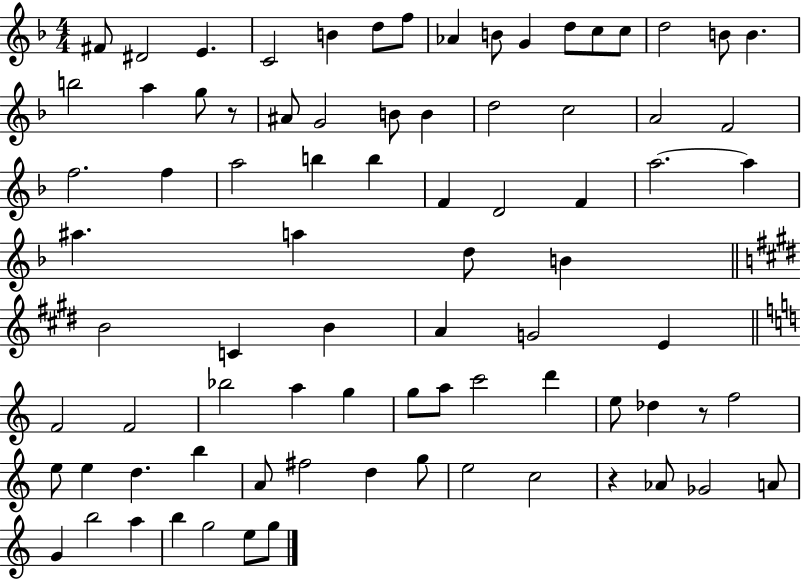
X:1
T:
M:4/4
L:1/8
K:F
^F ^D4 E3 | C4 =B2 d f | _A2 =B G2 d c c | d4 =B =B3 |
=b4 a2 g z | ^A G4 =B =B2 | d4 c4 | A4 F4 |
f6 f2 | a4 =b2 =b2 | F2 D4 F2 | a6- a2 |
^a3 =a2 d =B2 ||
K:E
B4 =C2 B2 | A2 =G4 E2 ||
K:Am
F4 F4 | _b4 a2 g2 | g a c'4 d'2 | e _d2 z f4 |
e e2 d3 b2 | A ^f4 d2 g | e4 c4 | z2 _A _G4 =A |
G2 b4 a2 | b2 g4 e g |]